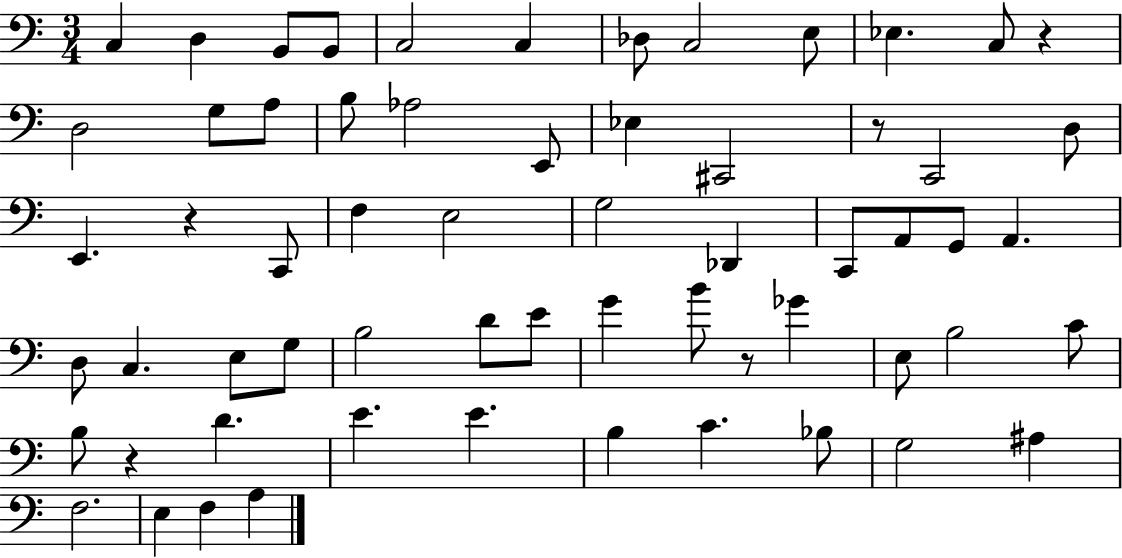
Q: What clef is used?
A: bass